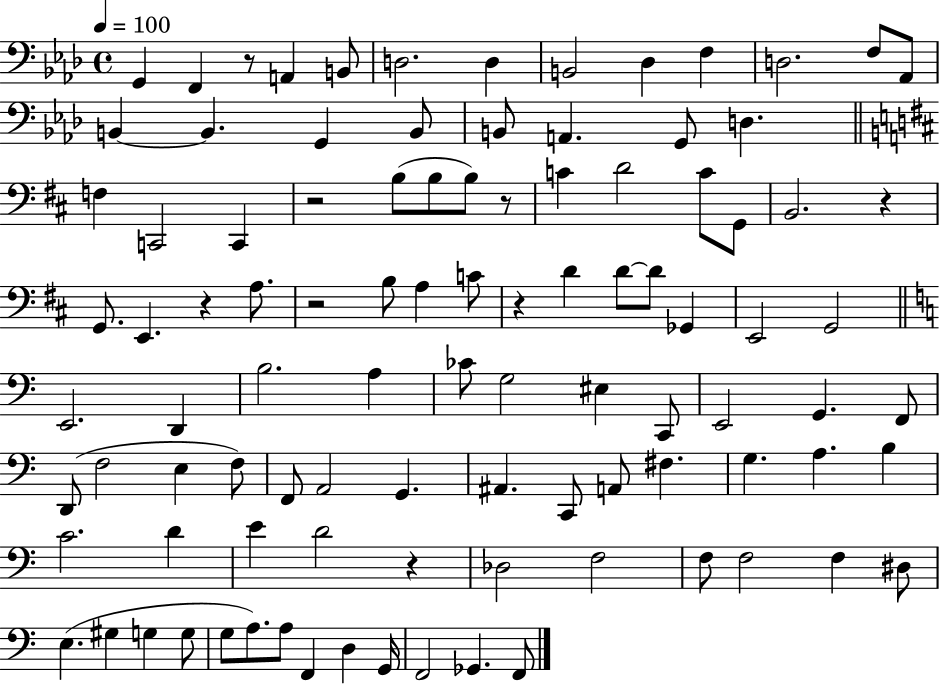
{
  \clef bass
  \time 4/4
  \defaultTimeSignature
  \key aes \major
  \tempo 4 = 100
  g,4 f,4 r8 a,4 b,8 | d2. d4 | b,2 des4 f4 | d2. f8 aes,8 | \break b,4~ b,4. g,4 b,8 | b,8 a,4. g,8 d4. | \bar "||" \break \key b \minor f4 c,2 c,4 | r2 b8( b8 b8) r8 | c'4 d'2 c'8 g,8 | b,2. r4 | \break g,8. e,4. r4 a8. | r2 b8 a4 c'8 | r4 d'4 d'8~ d'8 ges,4 | e,2 g,2 | \break \bar "||" \break \key c \major e,2. d,4 | b2. a4 | ces'8 g2 eis4 c,8 | e,2 g,4. f,8 | \break d,8( f2 e4 f8) | f,8 a,2 g,4. | ais,4. c,8 a,8 fis4. | g4. a4. b4 | \break c'2. d'4 | e'4 d'2 r4 | des2 f2 | f8 f2 f4 dis8 | \break e4.( gis4 g4 g8 | g8 a8.) a8 f,4 d4 g,16 | f,2 ges,4. f,8 | \bar "|."
}